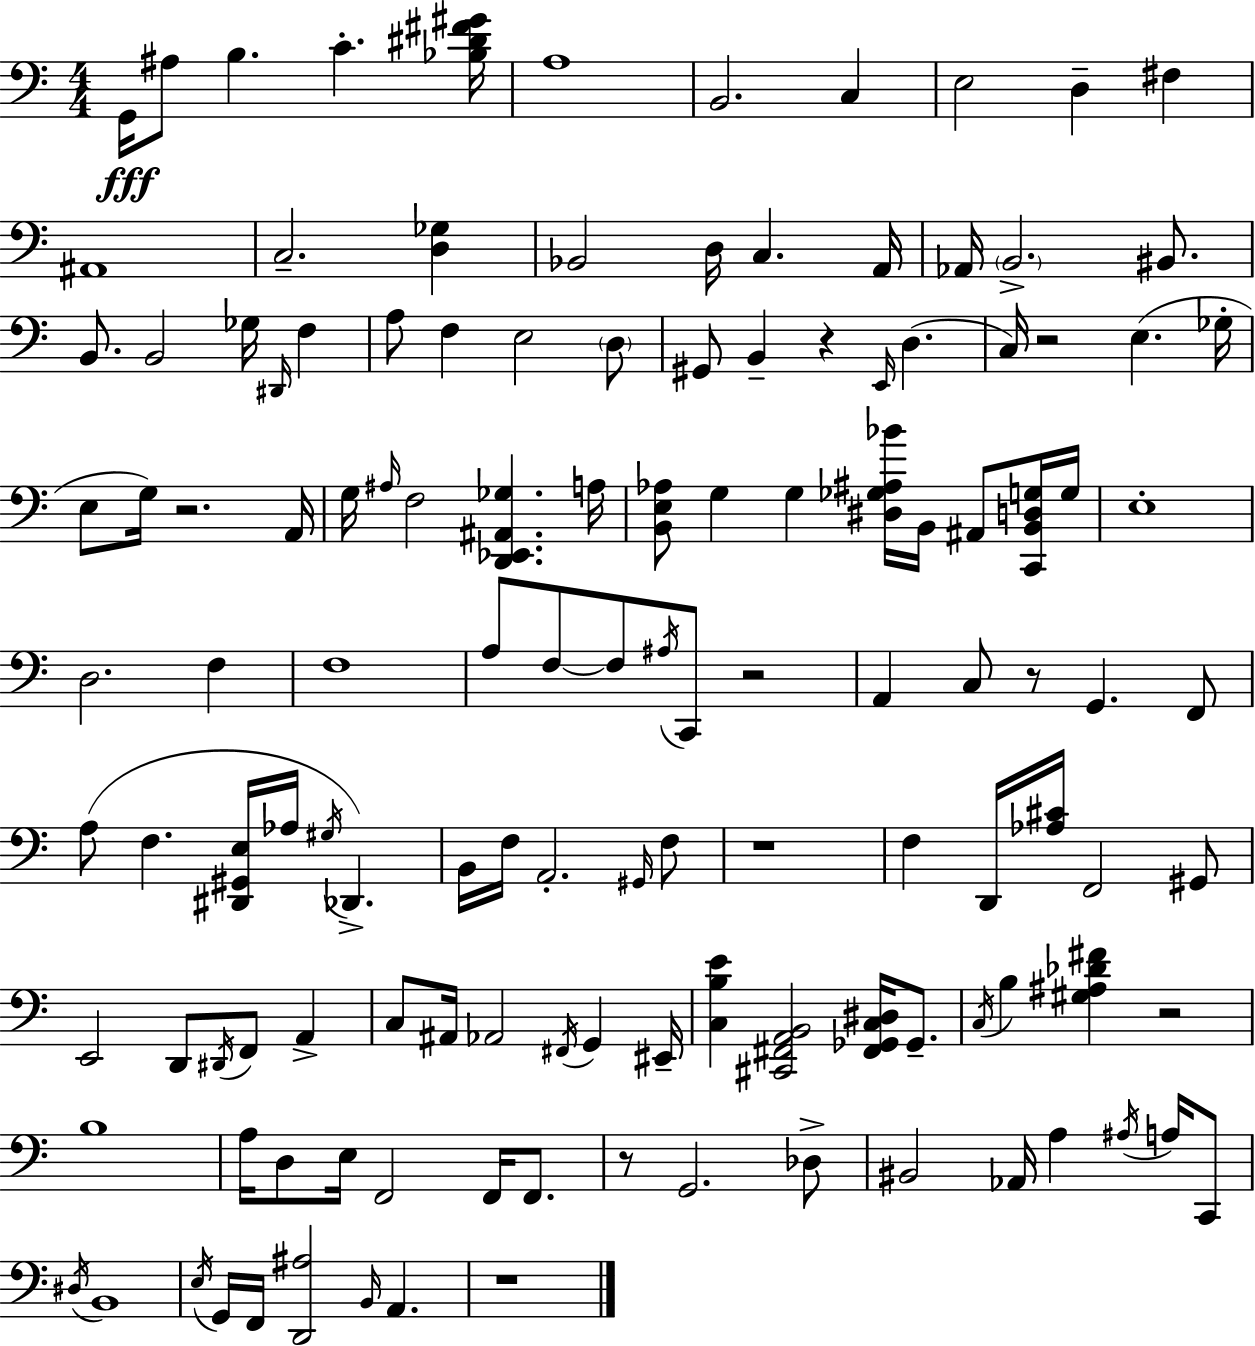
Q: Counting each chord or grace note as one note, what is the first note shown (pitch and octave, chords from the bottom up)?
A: G2